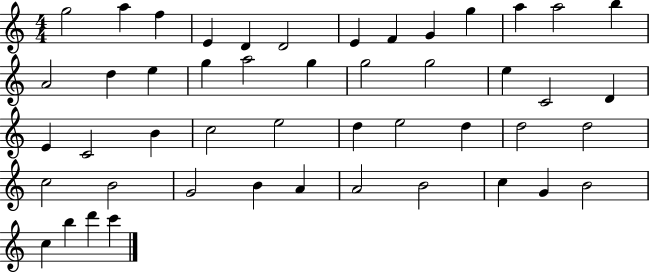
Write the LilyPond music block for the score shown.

{
  \clef treble
  \numericTimeSignature
  \time 4/4
  \key c \major
  g''2 a''4 f''4 | e'4 d'4 d'2 | e'4 f'4 g'4 g''4 | a''4 a''2 b''4 | \break a'2 d''4 e''4 | g''4 a''2 g''4 | g''2 g''2 | e''4 c'2 d'4 | \break e'4 c'2 b'4 | c''2 e''2 | d''4 e''2 d''4 | d''2 d''2 | \break c''2 b'2 | g'2 b'4 a'4 | a'2 b'2 | c''4 g'4 b'2 | \break c''4 b''4 d'''4 c'''4 | \bar "|."
}